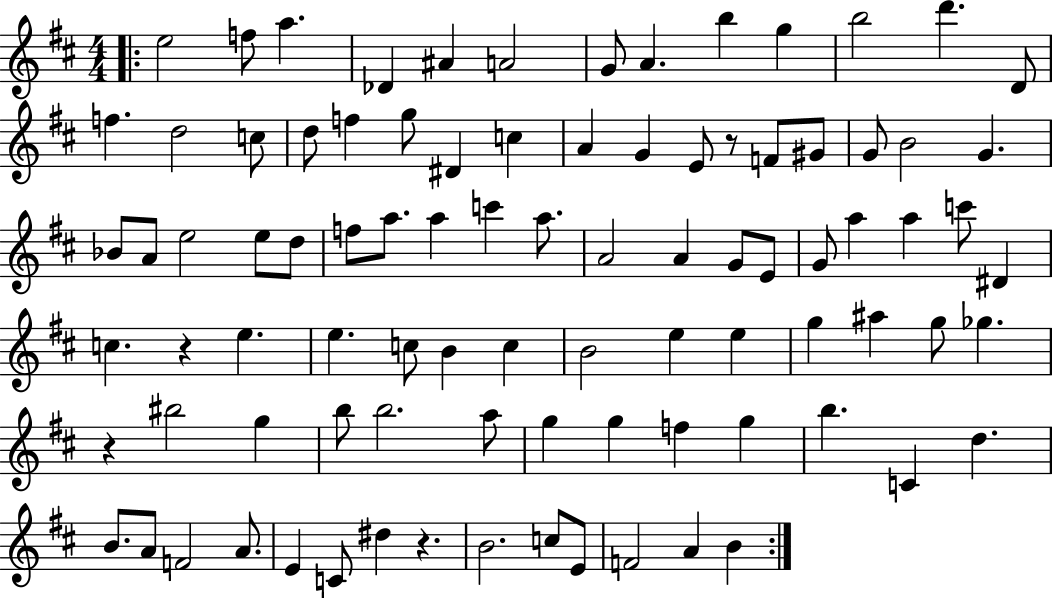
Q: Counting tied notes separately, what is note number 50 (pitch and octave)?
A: E5